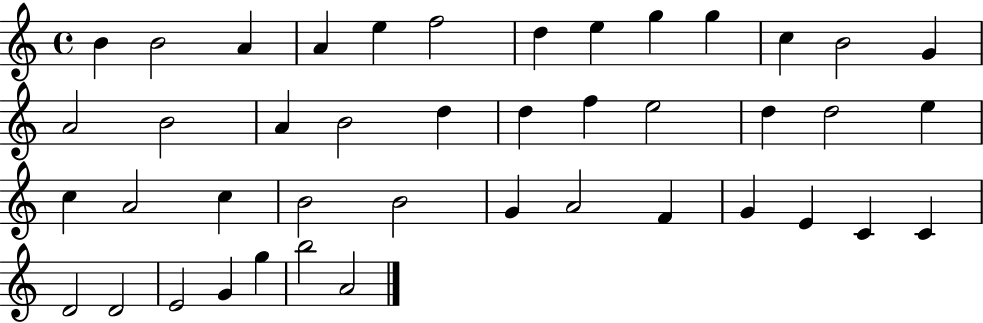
{
  \clef treble
  \time 4/4
  \defaultTimeSignature
  \key c \major
  b'4 b'2 a'4 | a'4 e''4 f''2 | d''4 e''4 g''4 g''4 | c''4 b'2 g'4 | \break a'2 b'2 | a'4 b'2 d''4 | d''4 f''4 e''2 | d''4 d''2 e''4 | \break c''4 a'2 c''4 | b'2 b'2 | g'4 a'2 f'4 | g'4 e'4 c'4 c'4 | \break d'2 d'2 | e'2 g'4 g''4 | b''2 a'2 | \bar "|."
}